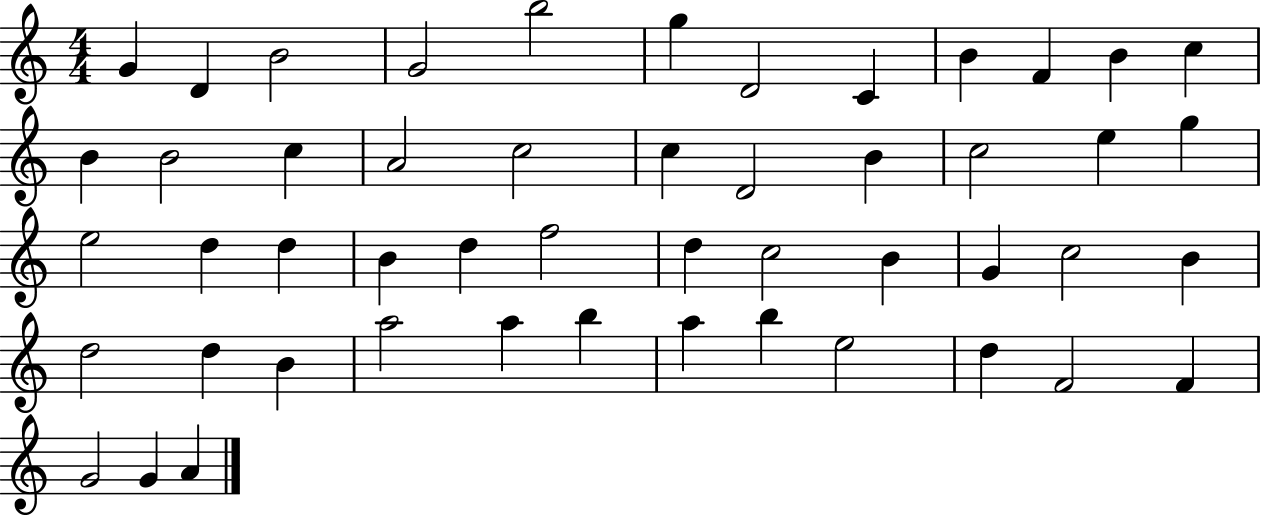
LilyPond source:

{
  \clef treble
  \numericTimeSignature
  \time 4/4
  \key c \major
  g'4 d'4 b'2 | g'2 b''2 | g''4 d'2 c'4 | b'4 f'4 b'4 c''4 | \break b'4 b'2 c''4 | a'2 c''2 | c''4 d'2 b'4 | c''2 e''4 g''4 | \break e''2 d''4 d''4 | b'4 d''4 f''2 | d''4 c''2 b'4 | g'4 c''2 b'4 | \break d''2 d''4 b'4 | a''2 a''4 b''4 | a''4 b''4 e''2 | d''4 f'2 f'4 | \break g'2 g'4 a'4 | \bar "|."
}